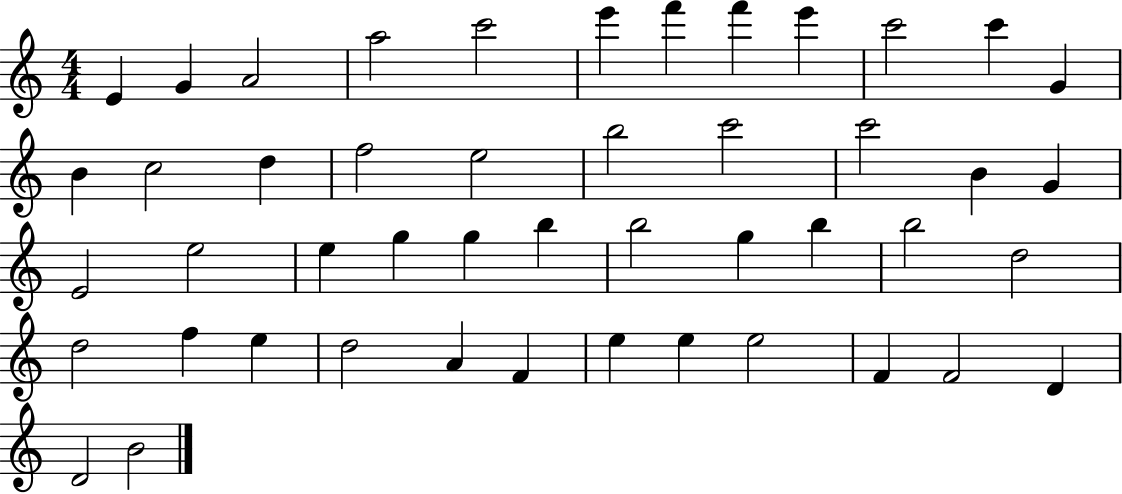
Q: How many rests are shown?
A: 0